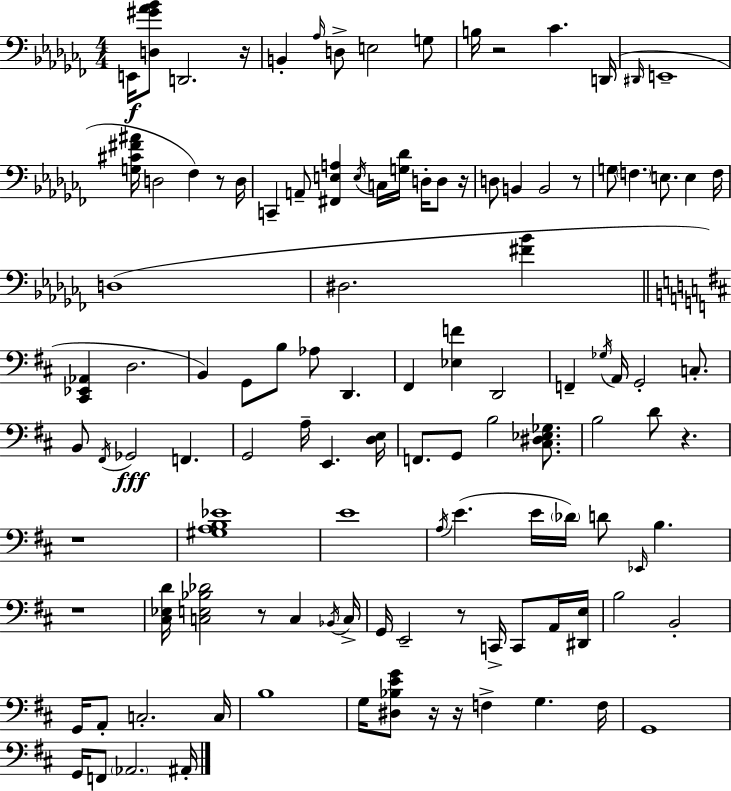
E2/s [D3,G#4,Ab4,Bb4]/e D2/h. R/s B2/q {Ab3/s} D3/e E3/h G3/e B3/s R/h Cb4/q. D2/s {D#2/s} E2/w [G3,C#4,F#4,A#4]/s D3/h Fb3/q R/e D3/s C2/q A2/e [F#2,E3,A3]/q {E3/s} C3/s [G3,Db4]/s D3/s D3/e R/s D3/e B2/q B2/h R/e G3/e F3/q. E3/e. E3/q F3/s D3/w D#3/h. [F#4,Bb4]/q [C#2,Eb2,Ab2]/q D3/h. B2/q G2/e B3/e Ab3/e D2/q. F#2/q [Eb3,F4]/q D2/h F2/q {Gb3/s} A2/s G2/h C3/e. B2/e {F#2/s} Gb2/h F2/q. G2/h A3/s E2/q. [D3,E3]/s F2/e. G2/e B3/h [C#3,D#3,Eb3,Gb3]/e. B3/h D4/e R/q. R/w [G#3,A3,B3,Eb4]/w E4/w {A3/s} E4/q. E4/s Db4/s D4/e {Eb2/s} B3/q. R/w [C#3,Eb3,D4]/s [C3,E3,Bb3,Db4]/h R/e C3/q {Bb2/s} C3/s G2/s E2/h R/e C2/s C2/e A2/s [D#2,E3]/s B3/h B2/h G2/s A2/e C3/h. C3/s B3/w G3/s [D#3,Bb3,E4,G4]/e R/s R/s F3/q G3/q. F3/s G2/w G2/s F2/e Ab2/h. A#2/s